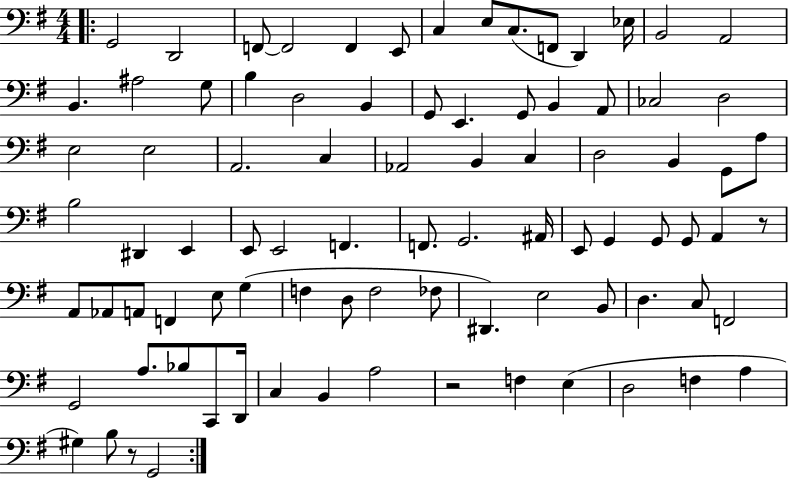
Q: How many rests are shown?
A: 3